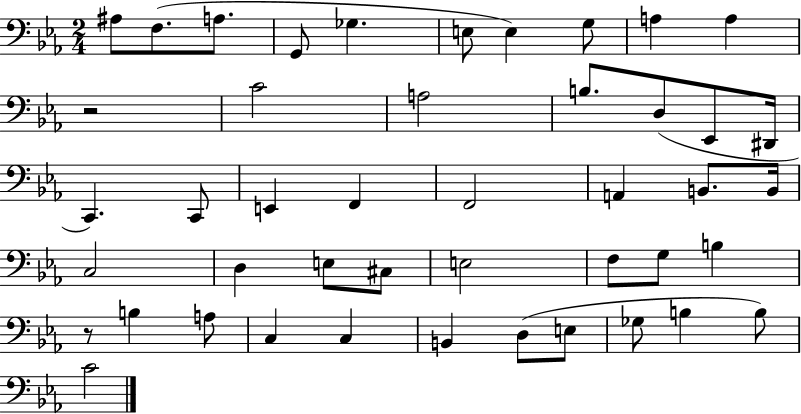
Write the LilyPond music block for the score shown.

{
  \clef bass
  \numericTimeSignature
  \time 2/4
  \key ees \major
  ais8 f8.( a8. | g,8 ges4. | e8 e4) g8 | a4 a4 | \break r2 | c'2 | a2 | b8. d8( ees,8 dis,16 | \break c,4.) c,8 | e,4 f,4 | f,2 | a,4 b,8. b,16 | \break c2 | d4 e8 cis8 | e2 | f8 g8 b4 | \break r8 b4 a8 | c4 c4 | b,4 d8( e8 | ges8 b4 b8) | \break c'2 | \bar "|."
}